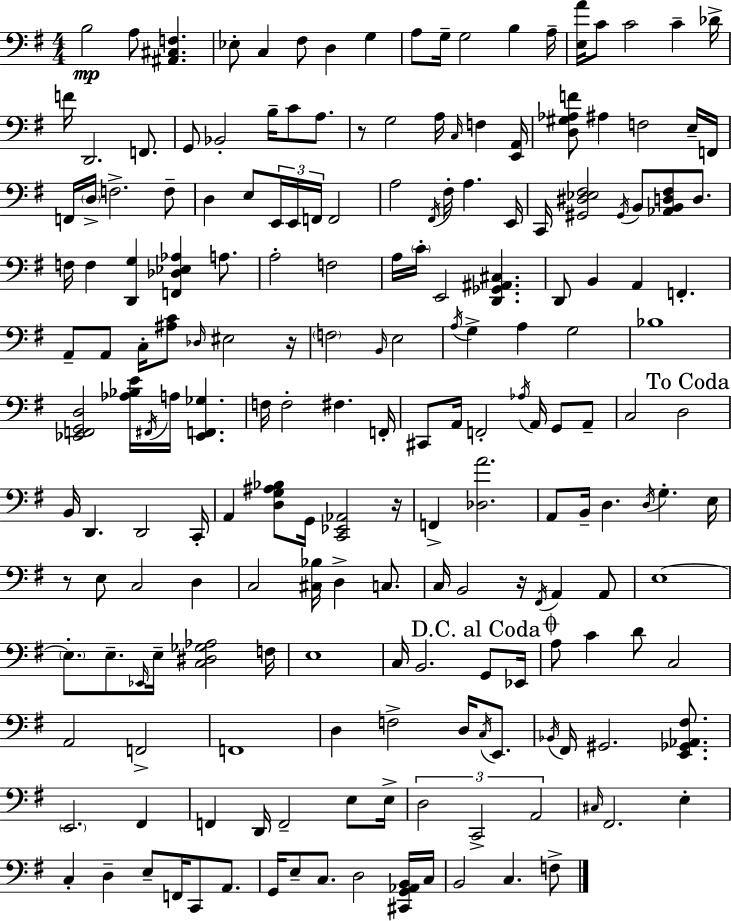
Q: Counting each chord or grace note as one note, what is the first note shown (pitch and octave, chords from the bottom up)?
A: B3